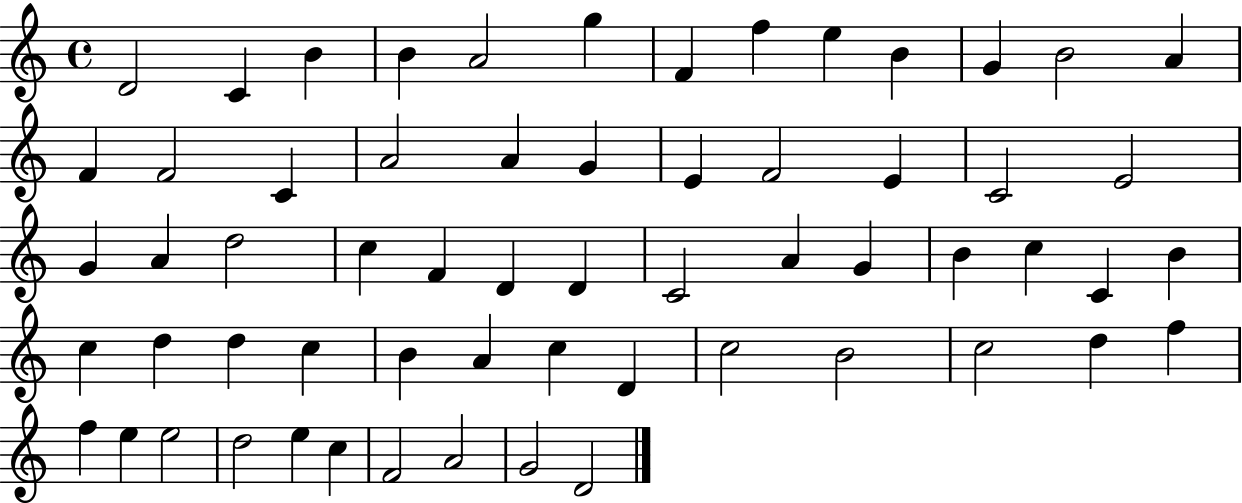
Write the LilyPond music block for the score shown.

{
  \clef treble
  \time 4/4
  \defaultTimeSignature
  \key c \major
  d'2 c'4 b'4 | b'4 a'2 g''4 | f'4 f''4 e''4 b'4 | g'4 b'2 a'4 | \break f'4 f'2 c'4 | a'2 a'4 g'4 | e'4 f'2 e'4 | c'2 e'2 | \break g'4 a'4 d''2 | c''4 f'4 d'4 d'4 | c'2 a'4 g'4 | b'4 c''4 c'4 b'4 | \break c''4 d''4 d''4 c''4 | b'4 a'4 c''4 d'4 | c''2 b'2 | c''2 d''4 f''4 | \break f''4 e''4 e''2 | d''2 e''4 c''4 | f'2 a'2 | g'2 d'2 | \break \bar "|."
}